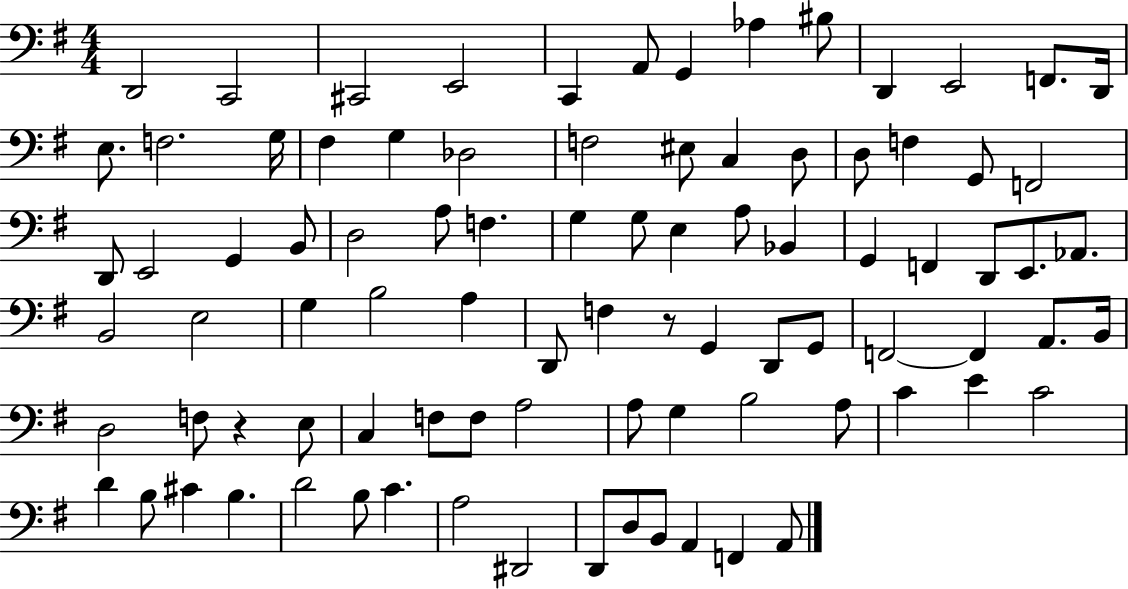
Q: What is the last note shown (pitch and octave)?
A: A2